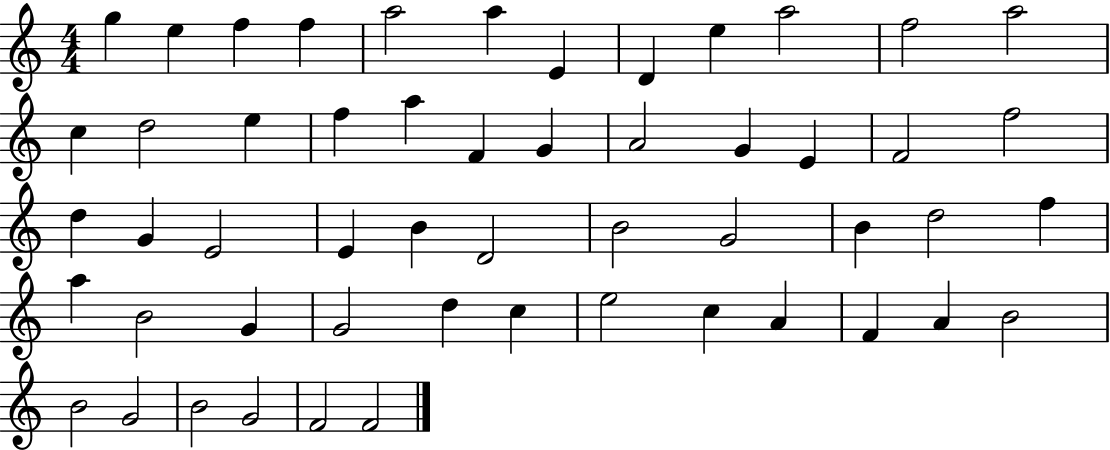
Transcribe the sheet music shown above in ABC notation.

X:1
T:
M:4/4
L:1/8
K:C
g2 e2 f2 f2 | a4 a2 E2 | D2 e2 a4 | f4 a4 |
c2 d4 e2 | f2 a2 F2 G2 | A4 G2 E2 | F4 f4 |
d2 G2 E4 | E2 B2 D4 | B4 G4 | B2 d4 f2 |
a2 B4 G2 | G4 d2 c2 | e4 c2 A2 | F2 A2 B4 |
B4 G4 | B4 G4 | F4 F4 |]